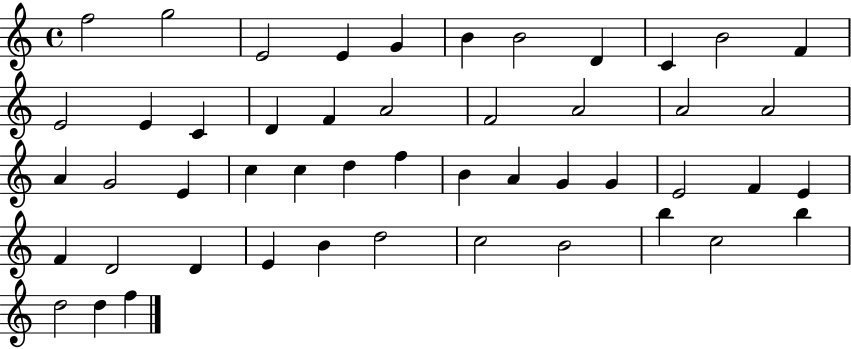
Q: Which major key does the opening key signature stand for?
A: C major